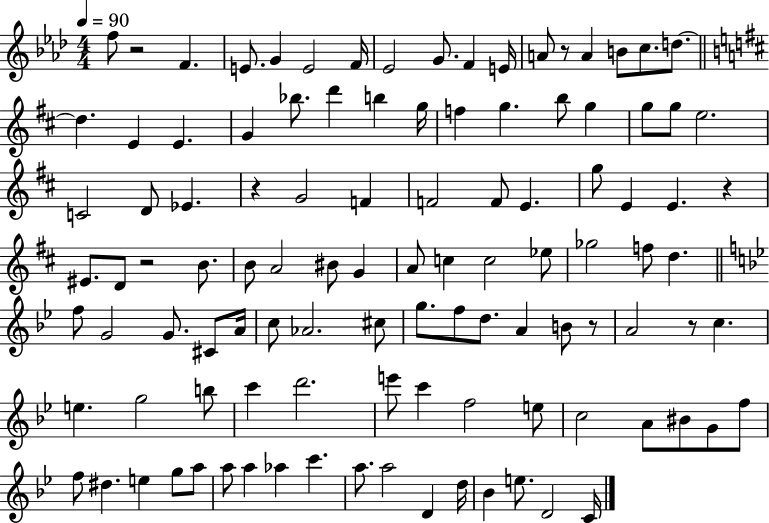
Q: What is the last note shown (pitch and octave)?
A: C4